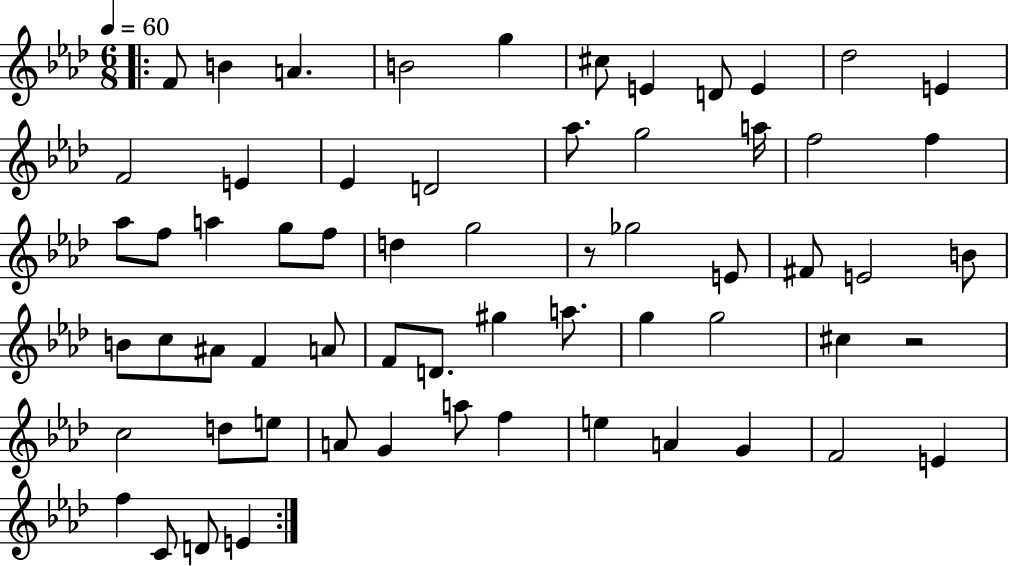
{
  \clef treble
  \numericTimeSignature
  \time 6/8
  \key aes \major
  \tempo 4 = 60
  \repeat volta 2 { \bar ".|:" f'8 b'4 a'4. | b'2 g''4 | cis''8 e'4 d'8 e'4 | des''2 e'4 | \break f'2 e'4 | ees'4 d'2 | aes''8. g''2 a''16 | f''2 f''4 | \break aes''8 f''8 a''4 g''8 f''8 | d''4 g''2 | r8 ges''2 e'8 | fis'8 e'2 b'8 | \break b'8 c''8 ais'8 f'4 a'8 | f'8 d'8. gis''4 a''8. | g''4 g''2 | cis''4 r2 | \break c''2 d''8 e''8 | a'8 g'4 a''8 f''4 | e''4 a'4 g'4 | f'2 e'4 | \break f''4 c'8 d'8 e'4 | }
}